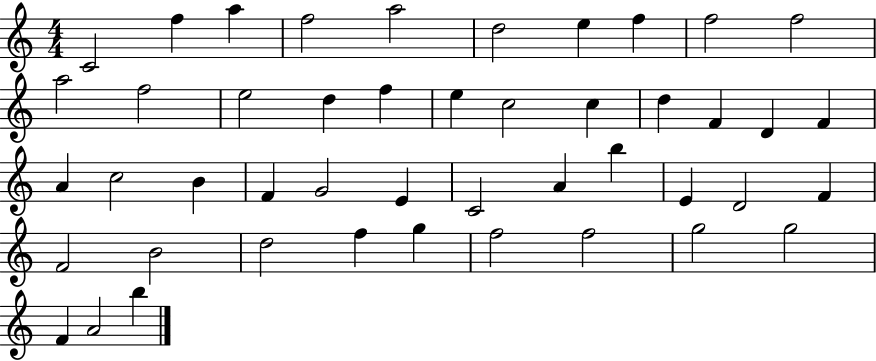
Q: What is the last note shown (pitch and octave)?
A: B5